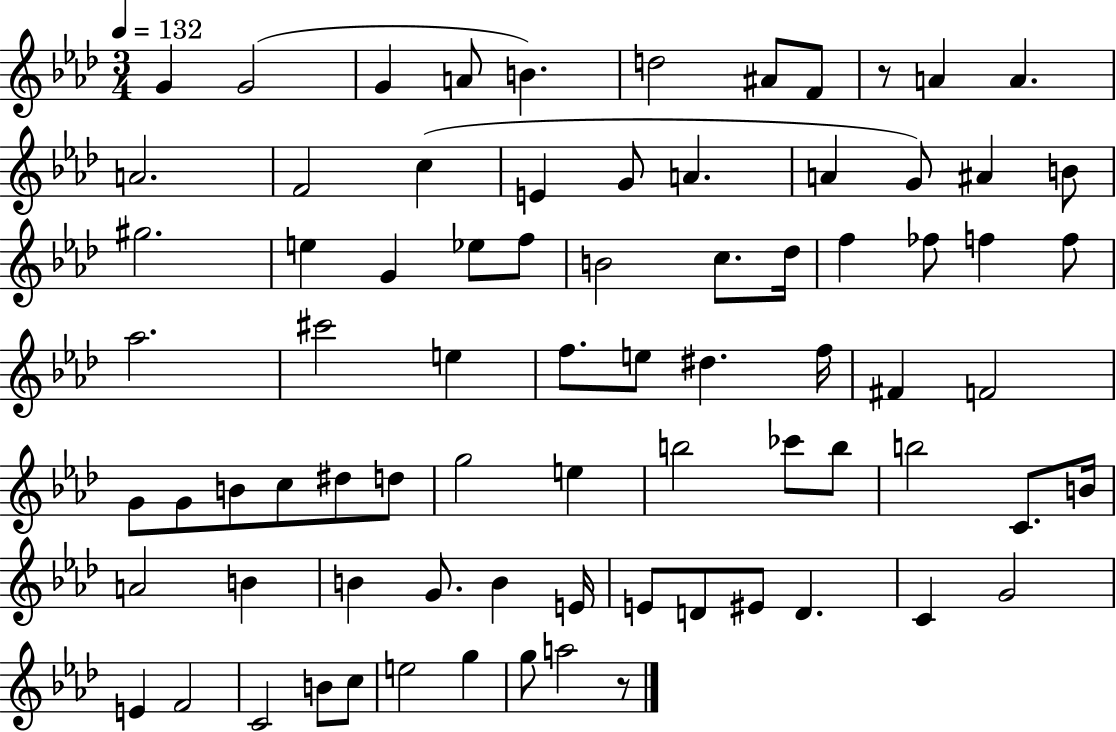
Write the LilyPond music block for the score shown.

{
  \clef treble
  \numericTimeSignature
  \time 3/4
  \key aes \major
  \tempo 4 = 132
  g'4 g'2( | g'4 a'8 b'4.) | d''2 ais'8 f'8 | r8 a'4 a'4. | \break a'2. | f'2 c''4( | e'4 g'8 a'4. | a'4 g'8) ais'4 b'8 | \break gis''2. | e''4 g'4 ees''8 f''8 | b'2 c''8. des''16 | f''4 fes''8 f''4 f''8 | \break aes''2. | cis'''2 e''4 | f''8. e''8 dis''4. f''16 | fis'4 f'2 | \break g'8 g'8 b'8 c''8 dis''8 d''8 | g''2 e''4 | b''2 ces'''8 b''8 | b''2 c'8. b'16 | \break a'2 b'4 | b'4 g'8. b'4 e'16 | e'8 d'8 eis'8 d'4. | c'4 g'2 | \break e'4 f'2 | c'2 b'8 c''8 | e''2 g''4 | g''8 a''2 r8 | \break \bar "|."
}